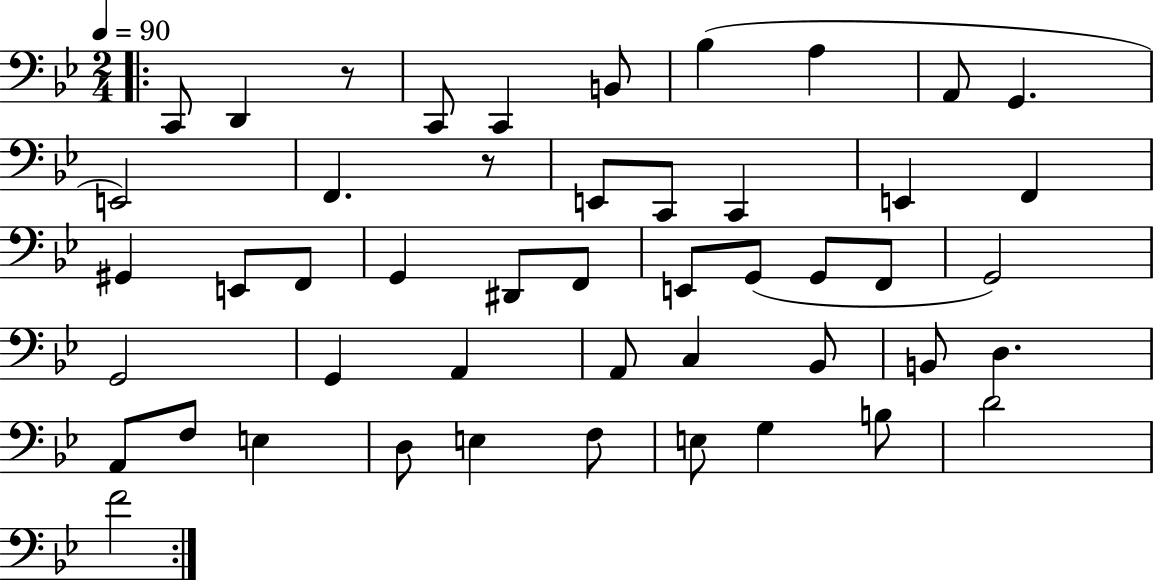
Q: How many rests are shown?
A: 2